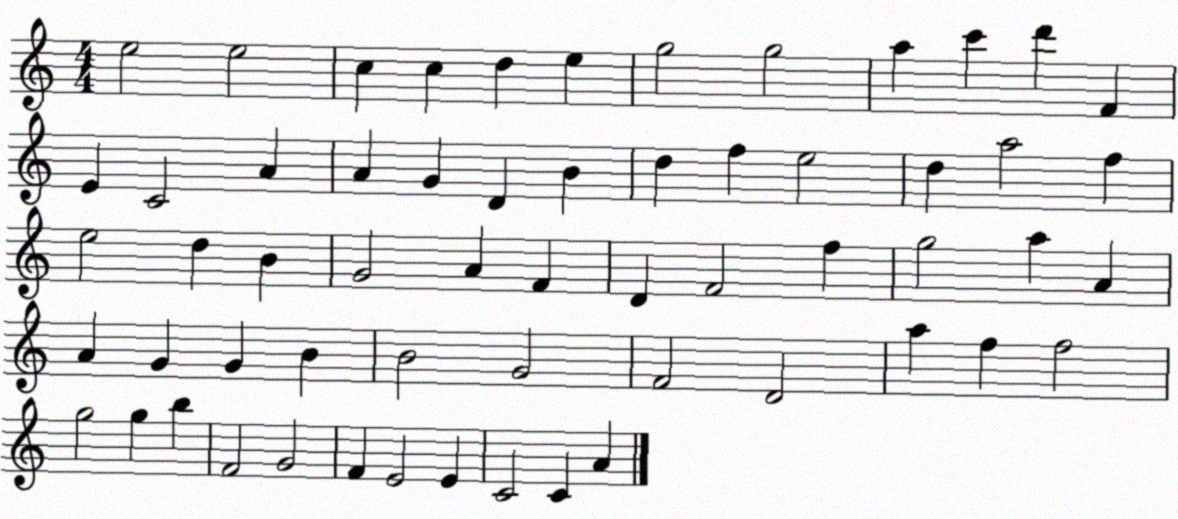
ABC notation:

X:1
T:
M:4/4
L:1/8
K:C
e4 e4 | c2 c2 d2 e2 | g4 g4 | a2 c'2 d'2 F2 |
E2 C4 A2 | A2 G2 D2 B2 | d2 f2 e4 | d2 a4 f2 |
e4 d2 B2 | G4 A2 F2 | D2 F4 f2 | g4 a2 A2 |
A2 G2 G2 B2 | B4 G4 | F4 D4 | a2 f2 f4 |
g4 g2 b2 | F4 G4 | F2 E4 E2 | C4 C2 A2 |]